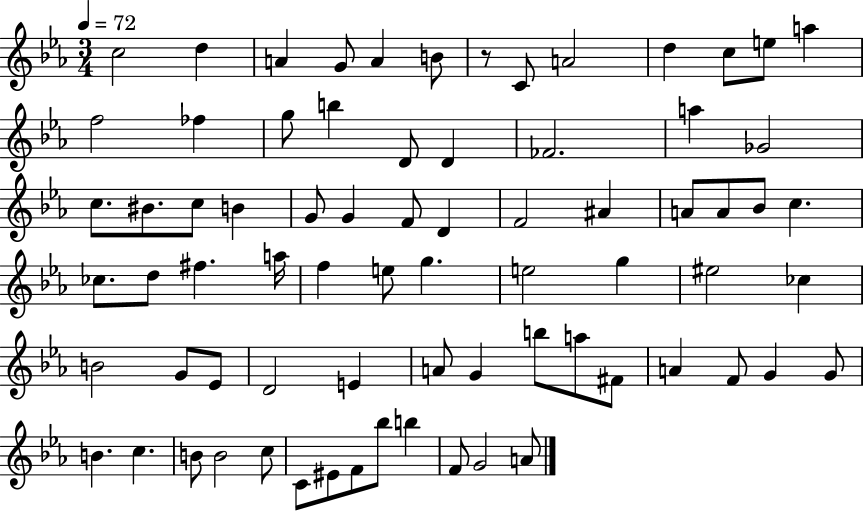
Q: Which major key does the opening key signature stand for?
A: Eb major